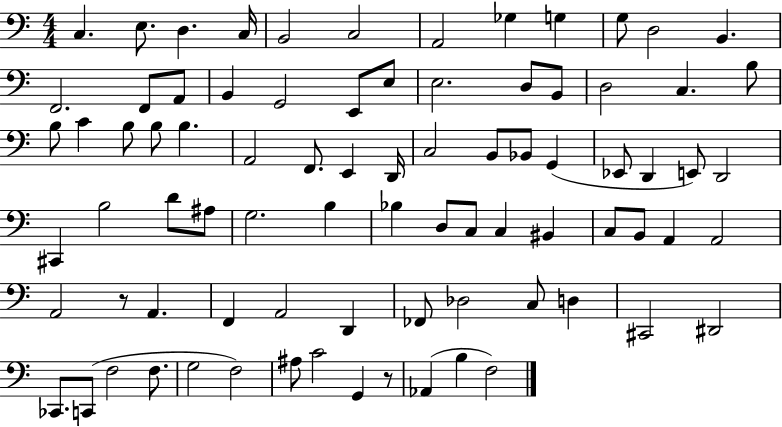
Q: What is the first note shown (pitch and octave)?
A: C3